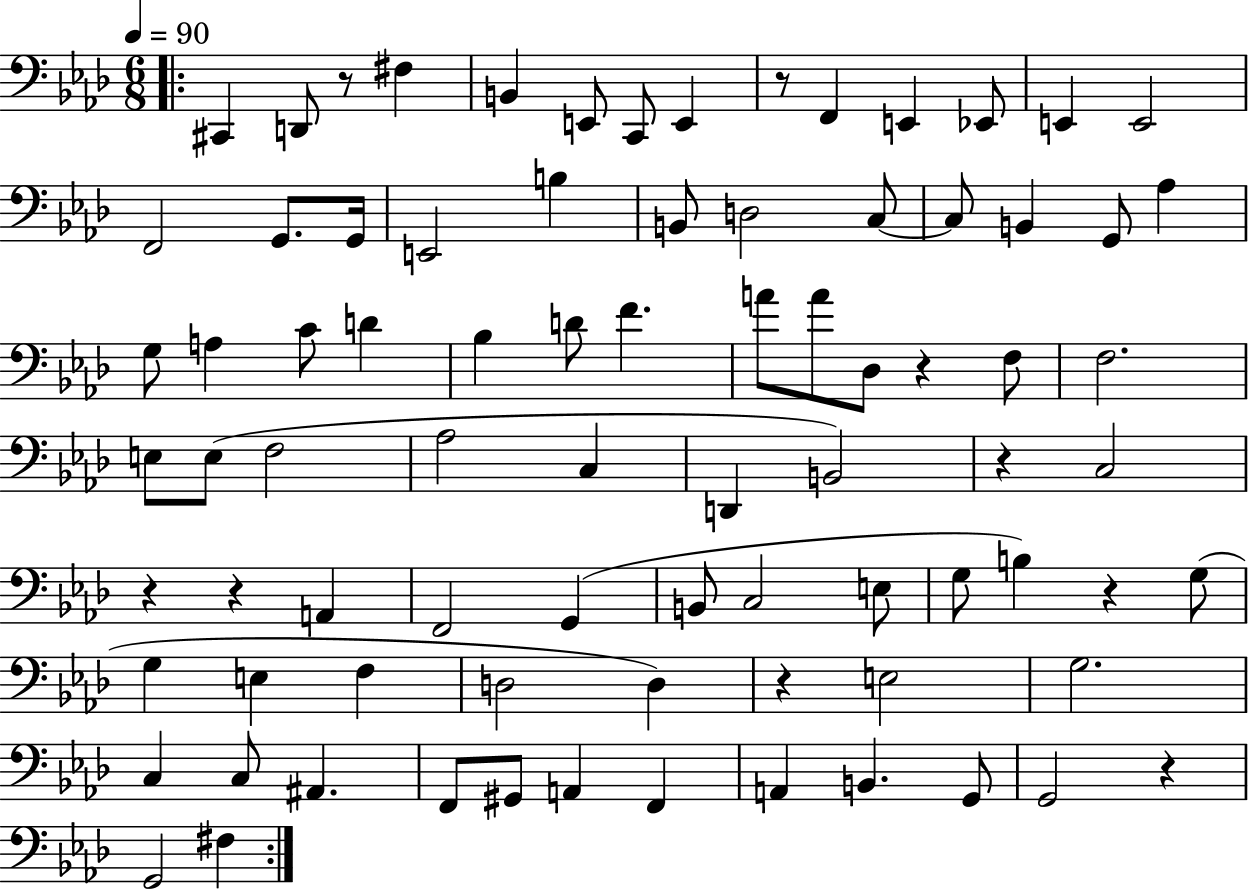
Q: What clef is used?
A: bass